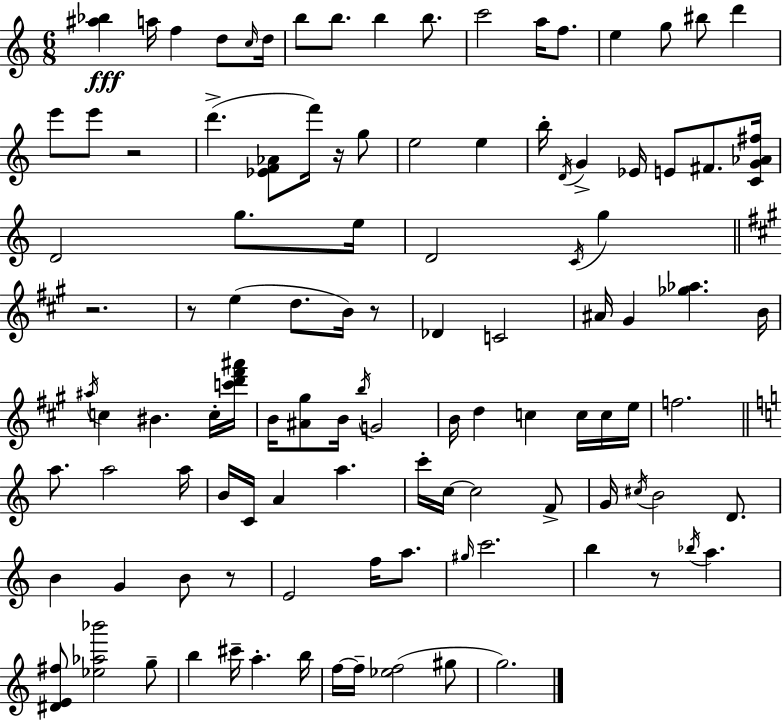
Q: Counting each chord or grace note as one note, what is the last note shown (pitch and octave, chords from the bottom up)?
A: G5